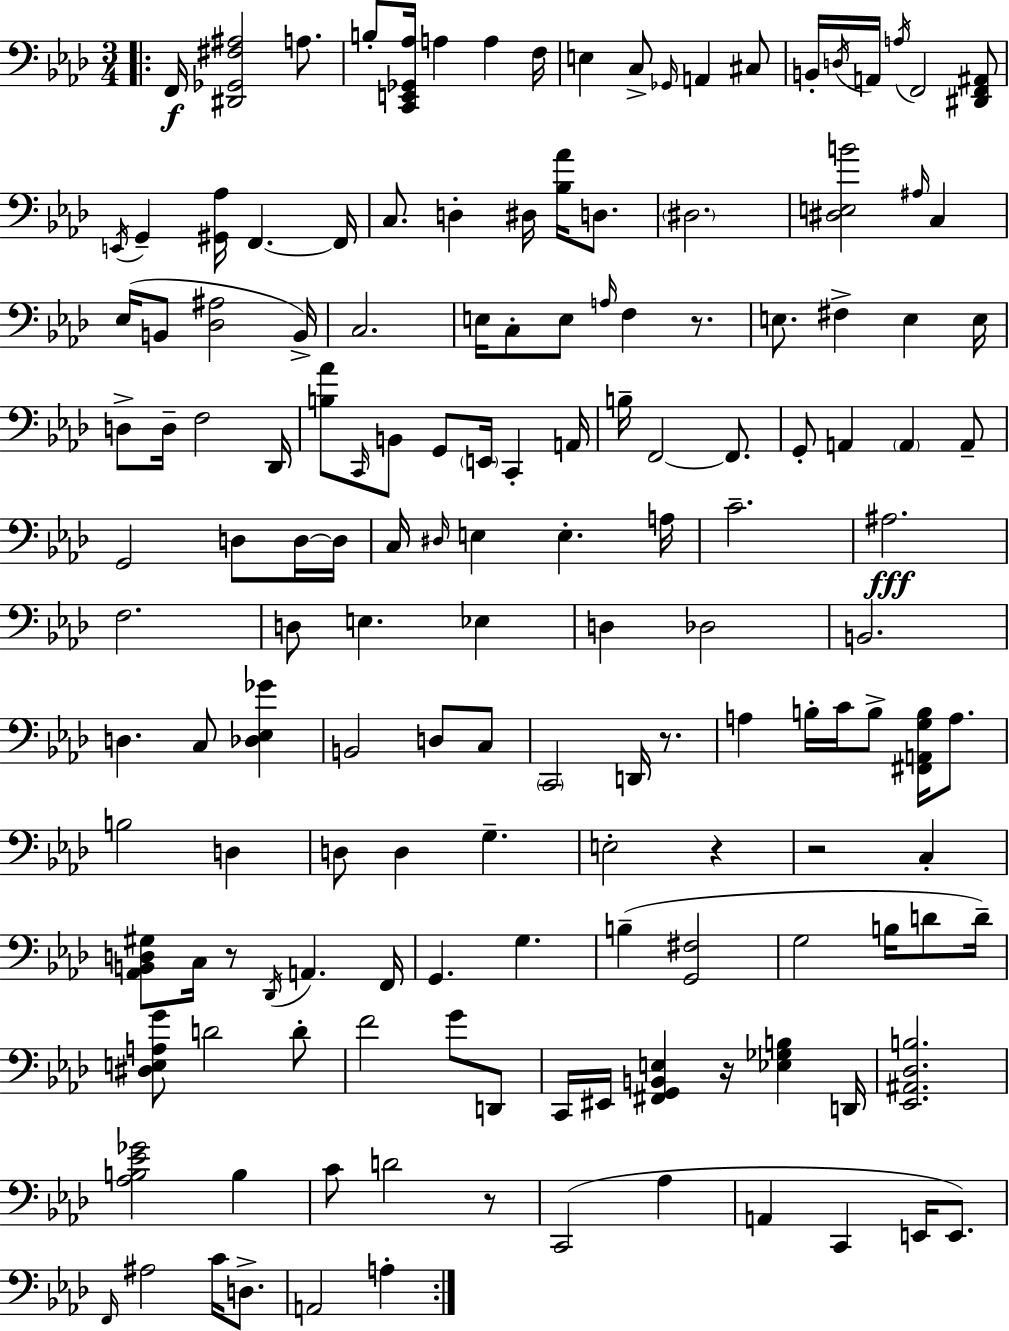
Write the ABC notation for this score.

X:1
T:
M:3/4
L:1/8
K:Ab clef=bass
|: !f!F,,/2 [^D,,_G,,^F,^A,]4 =A,3/2 | .=B, [C,,=E,,_G,,A,]/2 =A,2 =A,2 F,/2 | =E,2 !accent!C, {_G,,/2} =A,,2 ^C, | .=B,,/2 {/=D,/2} =A,,/2 {/=A,/2} F,,4 [^D,,F,,^A,,] |
{/=E,,/2} !tenuto!G,,2 [^G,,A,]/2 F,,3- F,,/2 | C,3/2 .=D,2 ^D,/2 [B,A]/2 =D,3/2 | ^D,6 | [^D,=E,=B]4 {^A,/2} C,2 |
(E,/2 =B,, [D,^A,]4 !accent!=B,,/2) | C,6 | =E,/2 .C, =E, {=A,/2} F,2 z3/2 | =E,3/2 !accent!^F,2 =E,2 =E,/2 |
!accent!=D, !tenuto!=D,/2 F,4 _D,,/2 | [=B,A] {C,,/2} =B,, G,, =E,,/2 .C,,2 =A,,/2 | !tenuto!=B,/2 F,,4- F,,3/2 | .G,, =A,,2 =A,,2 !tenuto!=A,, |
G,,4 =D, =D,/2- =D,/2 | C,/2 {^D,/2} =E,2 .=E,3 =A,/2 | !tenuto!C6 | !fff!^A,6 |
F,6 | =D, =E,3 _E,2 | =D,2 _D,4 | =B,,6 |
=D,3 C, [_D,E,_G]2 | =B,,4 =D, C, | C,,4 =D,,/2 z3/2 | =A,2 .=B,/2 C/2 !accent!=B, [^F,,=A,,G,=B,]/2 =A,3/2 |
=B,4 =D,2 | =D, =D,2 !tenuto!G,3 | .=E,4 z2 | z4 .C,2 |
[A,,=B,,=D,^G,] C,/2 z {/_D,,/2} =A,,3 F,,/2 | G,,3 G,3 | (!tenuto!=B,2 [G,,^F,]4 | G,4 =B,/2 =D !tenuto!=D/2) |
[^D,=E,=A,G] =D4 .=D | F4 G =D,, | C,,/2 ^E,,/2 [^F,,G,,=B,,=E,]2 z/2 [_E,_G,=B,]2 =D,,/2 | [E,,^A,,D,=B,]6 |
[A,=B,E_G]4 =B,2 | C =D4 z | (C,,4 A,2 | =A,,2 C,,2 =E,,/2 =E,,3/2) |
{F,,/2} ^A,4 C/2 !accent!=D,3/2 | =A,,4 .=A,2 :|